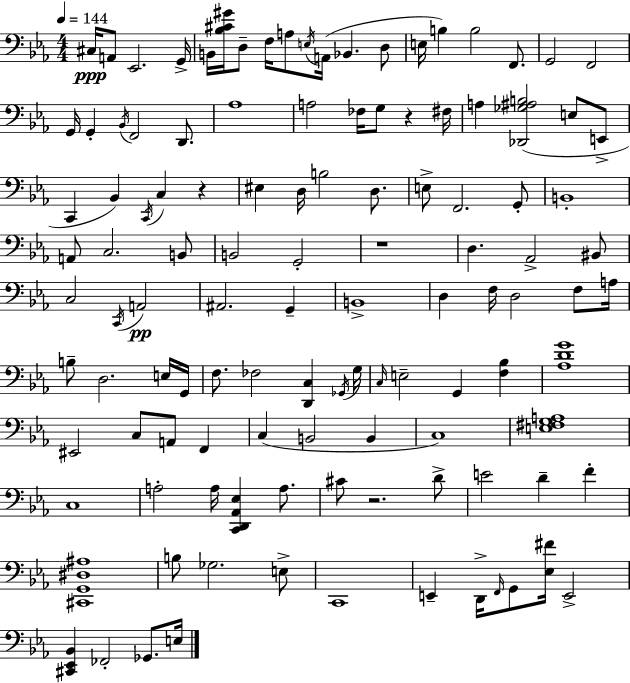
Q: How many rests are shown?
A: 4